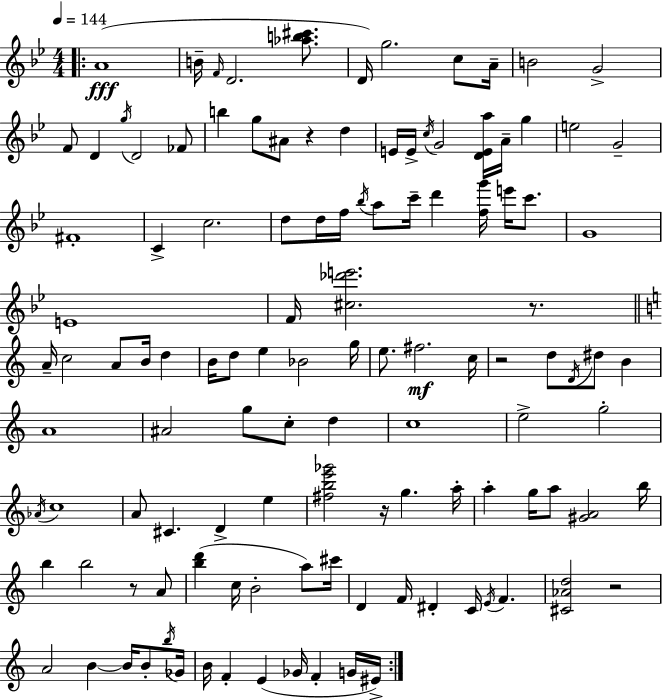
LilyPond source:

{
  \clef treble
  \numericTimeSignature
  \time 4/4
  \key g \minor
  \tempo 4 = 144
  \repeat volta 2 { \bar ".|:" a'1(\fff | b'16-- \grace { f'16 } d'2. <aes'' b'' cis'''>8. | d'16) g''2. c''8 a'16-- | b'2 g'2-> | \break f'8 d'4 \acciaccatura { g''16 } d'2 fes'8 | b''4 g''8 ais'8 r4 d''4 | e'16 e'16-> \acciaccatura { c''16 } g'2 <d' e' a''>16 a'16-- g''4 | e''2 g'2-- | \break fis'1-. | c'4-> c''2. | d''8 d''16 f''16 \acciaccatura { bes''16 } a''8 c'''16-- d'''4 <f'' g'''>16 e'''16 c'''8. | g'1 | \break e'1 | f'16 <cis'' des''' e'''>2. r8. | \bar "||" \break \key c \major a'16-- c''2 a'8 b'16 d''4 | b'16 d''8 e''4 bes'2 g''16 | e''8. fis''2.\mf c''16 | r2 d''8 \acciaccatura { d'16 } dis''8 b'4 | \break a'1 | ais'2 g''8 c''8-. d''4 | c''1 | e''2-> g''2-. | \break \acciaccatura { aes'16 } c''1 | a'8 cis'4. d'4-> e''4 | <fis'' b'' e''' ges'''>2 r16 g''4. a''16-. | a''4-. g''16 a''8 <gis' a'>2 b''16 | \break b''4 b''2 r8 a'8 | <b'' d'''>4( c''16 b'2-. a''8) cis'''16 | d'4 f'16 dis'4-. c'16 \acciaccatura { e'16 } f'4. | <cis' aes' d''>2 r2 | \break a'2 b'4~ b'16 b'8-. \acciaccatura { b''16 } ges'16 | b'16 f'4-. e'4( ges'16 f'4-. g'16 eis'16->) | }
}